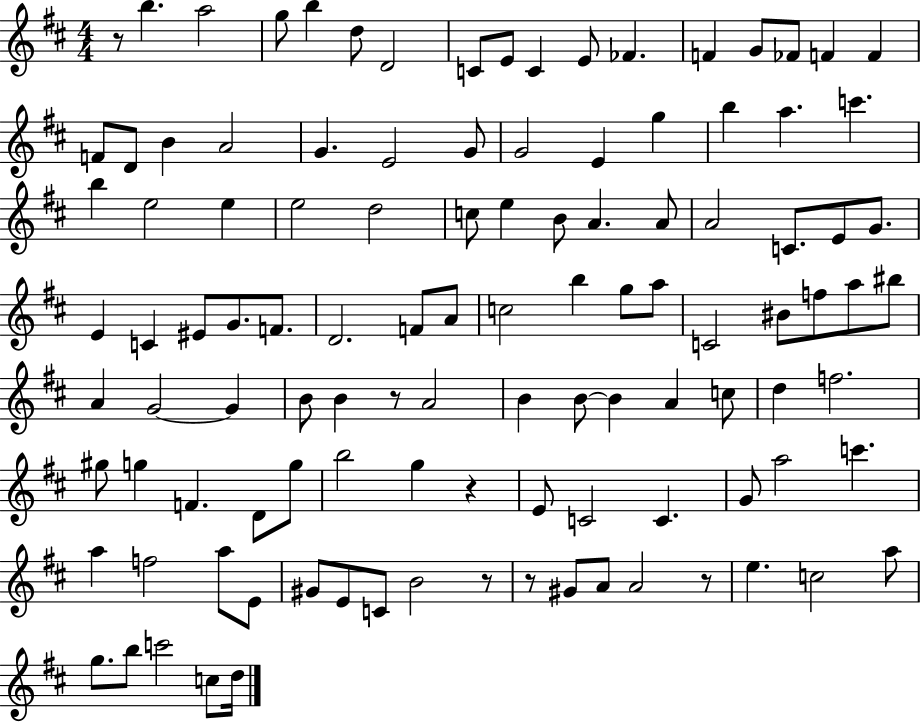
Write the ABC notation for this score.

X:1
T:
M:4/4
L:1/8
K:D
z b3 a4 | g b2 d D4 | =C E =C2 E _F3 | =F2 G _F =F2 =F2 |
=F D B2 A4 | G3 E4 G | G4 E2 g2 | b2 a3 =c'3 |
b2 e4 e2 | e4 d4 | =c e2 B A3 A | A4 =C3/2 E G3/2 |
E2 =C2 ^E G3/2 =F3/2 | D6 =F A | =c4 b2 g a | =C4 ^B =f a ^b |
A2 G4- G2 | B B2 z A4 | B2 B- B2 A2 =c | d2 =f6 |
^g =g2 =F3 D =g | b4 g2 z2 | E =C4 =C3 | G a4 =c'3 |
a2 =f4 a E | ^G E =C B4 z | z ^G A A4 z | e3 =c4 a |
g3/2 b =c'4 =c d/2 |]